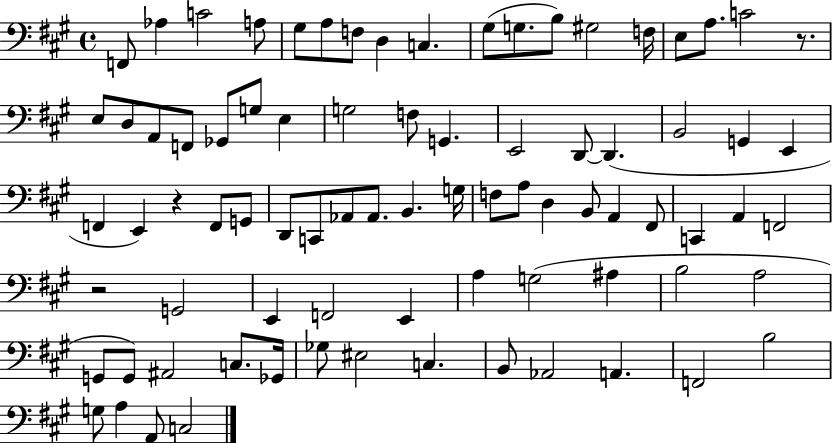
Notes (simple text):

F2/e Ab3/q C4/h A3/e G#3/e A3/e F3/e D3/q C3/q. G#3/e G3/e. B3/e G#3/h F3/s E3/e A3/e. C4/h R/e. E3/e D3/e A2/e F2/e Gb2/e G3/e E3/q G3/h F3/e G2/q. E2/h D2/e D2/q. B2/h G2/q E2/q F2/q E2/q R/q F2/e G2/e D2/e C2/e Ab2/e Ab2/e. B2/q. G3/s F3/e A3/e D3/q B2/e A2/q F#2/e C2/q A2/q F2/h R/h G2/h E2/q F2/h E2/q A3/q G3/h A#3/q B3/h A3/h G2/e G2/e A#2/h C3/e. Gb2/s Gb3/e E#3/h C3/q. B2/e Ab2/h A2/q. F2/h B3/h G3/e A3/q A2/e C3/h